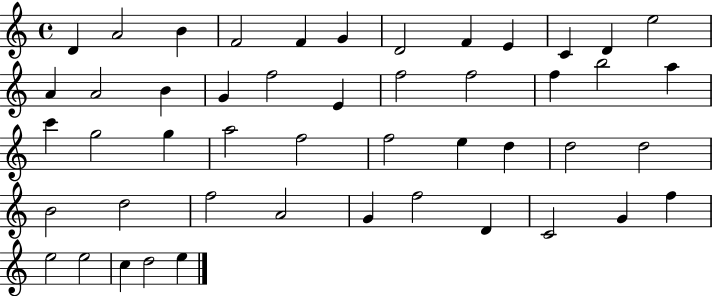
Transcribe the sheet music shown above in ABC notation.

X:1
T:
M:C
L:1/8
K:C
D2 A4 B2 | F4 F2 G2 | D4 F2 E2 | C2 D2 e4 |
A2 A4 B2 | G2 f4 E2 | f4 f4 | f2 b4 a2 |
c'2 g4 g2 | a4 f4 | f4 e2 d2 | d4 d4 |
B4 d4 | f4 A4 | G2 f4 D2 | C4 G2 f2 |
e4 e4 | c2 d4 e2 |]